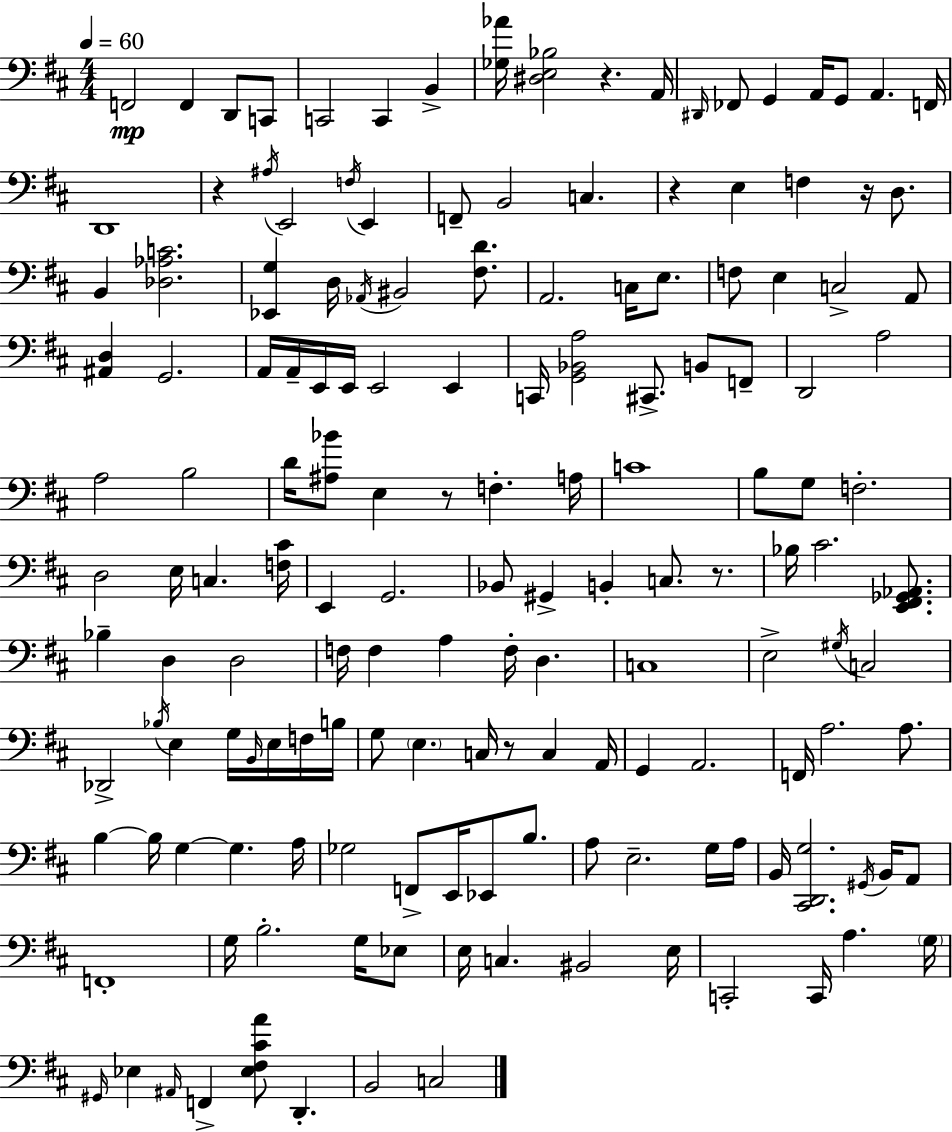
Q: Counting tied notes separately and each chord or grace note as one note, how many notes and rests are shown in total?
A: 158